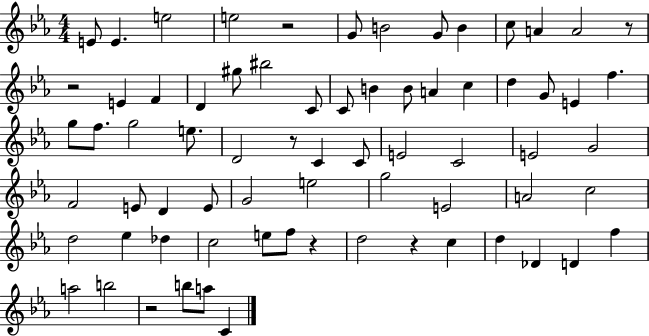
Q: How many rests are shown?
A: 7